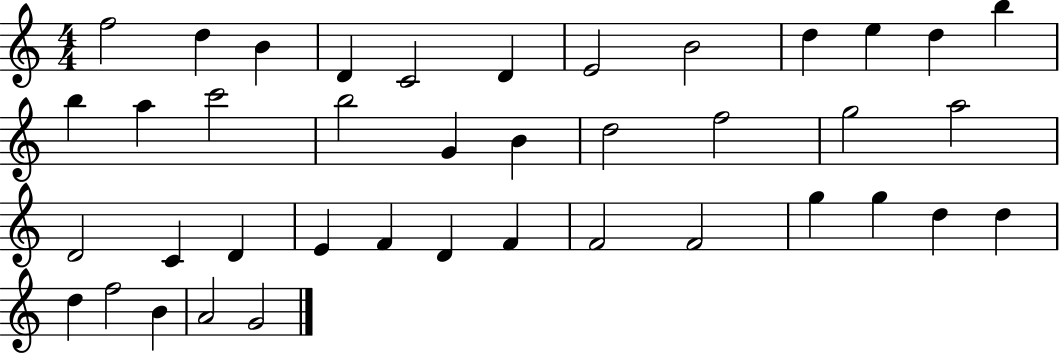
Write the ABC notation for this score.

X:1
T:
M:4/4
L:1/8
K:C
f4 d2 B2 | D2 C4 D2 | E4 B4 | d2 e2 d2 b2 |
b2 a2 c'4 | b4 G2 B2 | d4 f4 | g4 a4 |
D4 C2 D2 | E2 F2 D2 F2 | F4 F4 | g2 g2 d2 d2 |
d2 f4 B2 | A4 G4 |]